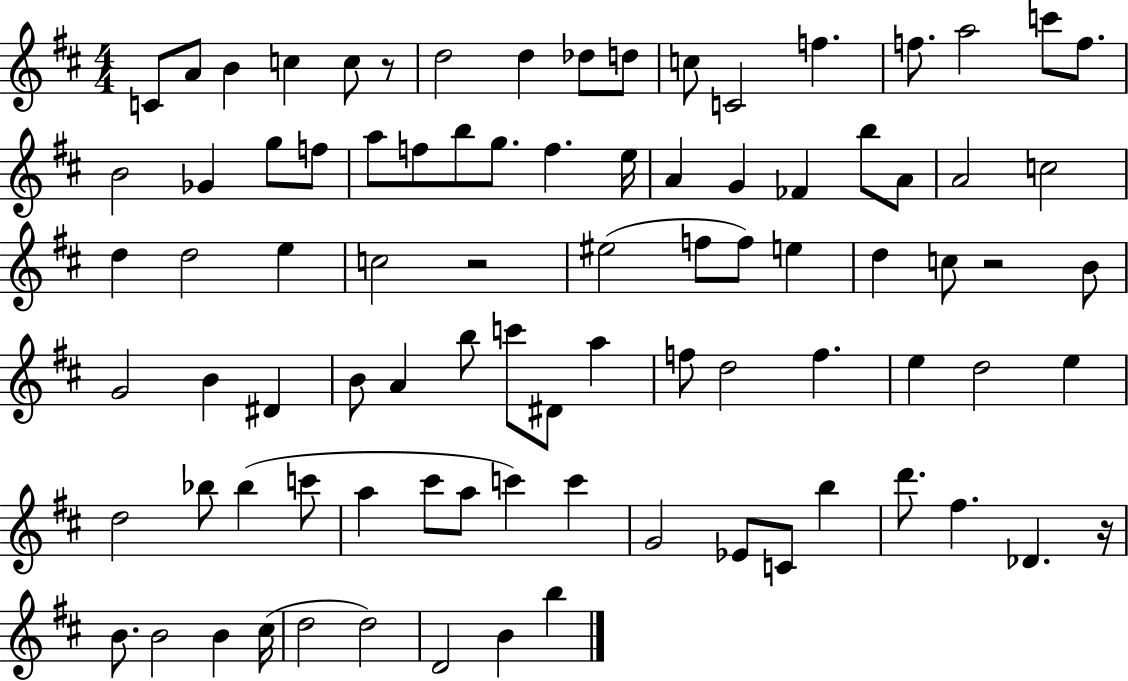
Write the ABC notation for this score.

X:1
T:
M:4/4
L:1/8
K:D
=C A B2 =c2 =c z | d4 d2 _d =d | =c =C4 =f3 | =f3/2 a4 =c' =f3/2 |
B4 _G2 =g =f | a =f b g3/2 =f3 e/2 | A2 G2 _F2 b A | A4 =c4 |
d2 d4 e2 | =c4 z4 | (^e4 =f =f) =e2 | d2 =c z4 B |
G4 B2 ^D2 | B A2 b =c' ^D a2 | =f d4 =f3 | e2 d4 e2 |
d4 _b (_b2 =c' | a2 c' a =c'2) =c'2 | G4 _E =C b2 | d'3/2 f3 _D3 z/2 |
B3/2 B4 B2 (c/2 | d4 d4) | D4 B2 b2 |]